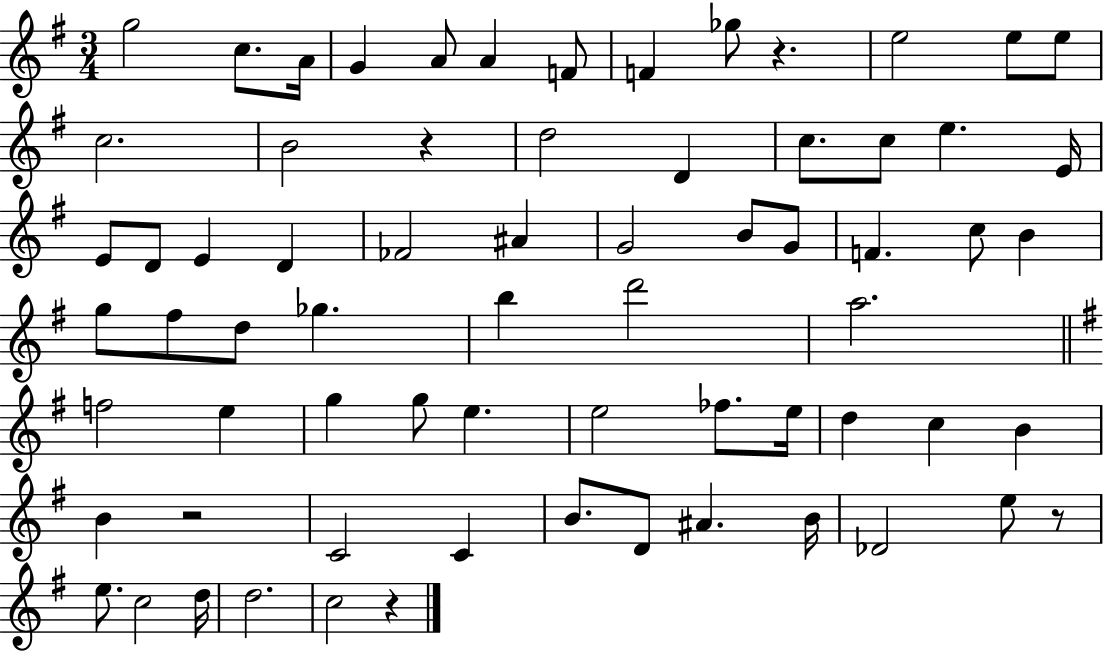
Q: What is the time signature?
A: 3/4